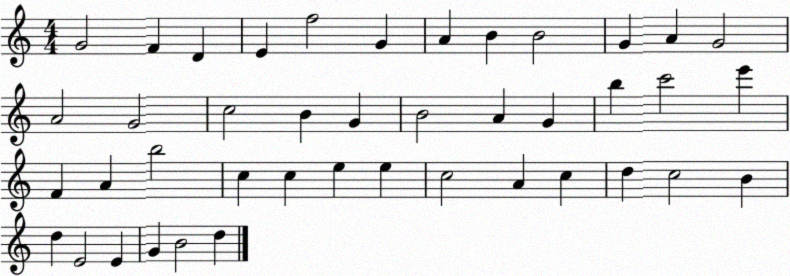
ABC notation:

X:1
T:
M:4/4
L:1/8
K:C
G4 F2 D2 | E2 f4 G2 | A2 B2 B4 | G2 A2 G4 |
A4 G4 | c4 B2 G2 | B4 A2 G2 | b2 c'4 e'2 |
F2 A2 b4 | c2 c2 e2 e2 | c4 A2 c2 | d2 c4 B2 |
d2 E4 E2 | G2 B4 d2 |]